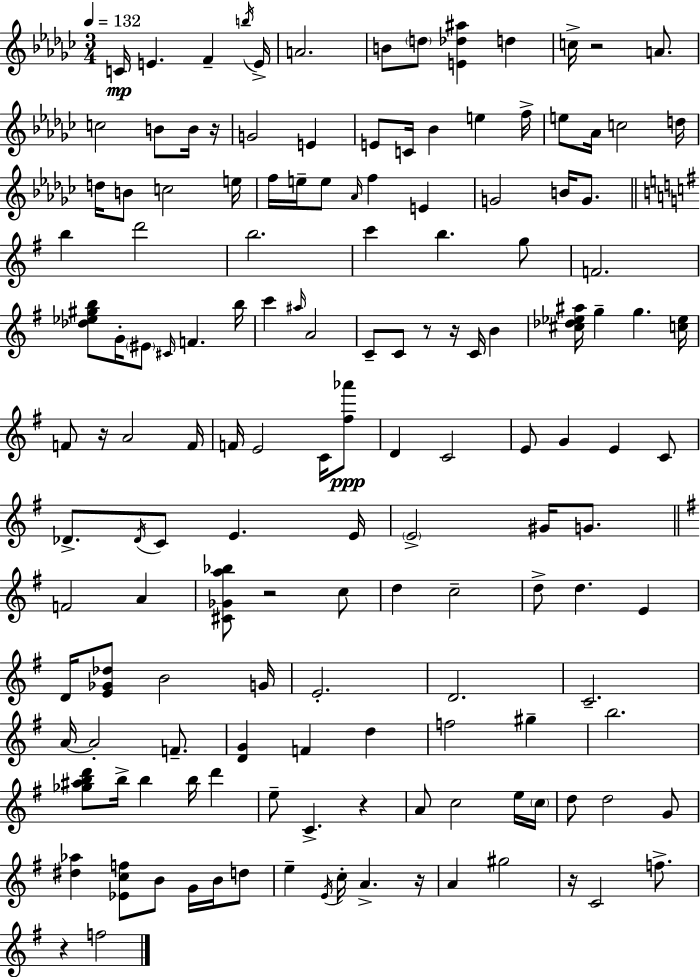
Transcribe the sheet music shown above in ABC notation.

X:1
T:
M:3/4
L:1/8
Q:1/4=132
K:Ebm
!mp!=C/2 =E3 !tenuto!F2 {/=b/2} !accent!=E/2 | =A6 | =B =d [=E_d^a]2 =d2 | !accent!=c/2 z4 =A3/2 |
=c4 =B =B/2 z/2 | =G4 =E2 | =E =C/2 B2 =e2 !accent!f/2 | =e A/2 =c4 =d/2 |
=d/2 =B =c4 =e/2 | f/2 !tenuto!=e/2 =e {A/2} f2 =E2 | =G4 =B/2 =G3/2 ||
K:Em
b2 d'4 | b6 | c'2 b3 g | =F6 |
[_d_e^gb] .=G/2 ^E {^C/2} =F3 b/2 | c'2 {^a/2} =A4 | !tenuto!C C z z/2 C/2 B2 | [^c_d_e^a]/2 !tenuto!g2 g3 [=c_e]/2 |
=F z/2 A4 =F/2 | =F/2 E4 C/2 !ppp![^f_a'] | D2 C4 | E G2 E2 C |
!accent!_D3/2 {/_D/2} C E3 E/2 | !accent!E4 ^G/2 =G3/2 ||
K:Em
=F4 A2 | [^C_Ga_b] z4 =c | d2 !tenuto!c4 | !accent!d d3 E2 |
D/2 [E_G_d] B4 =G/2 | .E6 | D6 | !tenuto!C6 |
A/2- .A4 !tenuto!=F3/2 | [DG]2 =F2 d2 | =f4 !tenuto!^g2 | b6 |
[_g^abd'] !accent!b/2 b2 b/2 d'2 | !tenuto!e !accent!C3 z2 | A c4 e/2 c/2 | d d4 G |
[^d_a]2 [_Ec=f] B G/2 B/2 =d | !tenuto!e2 {/E/2} .c/2 !accent!A3 z/2 | A2 ^g4 | z/2 C4 !accent!=f3/2 |
z2 =f4 |]